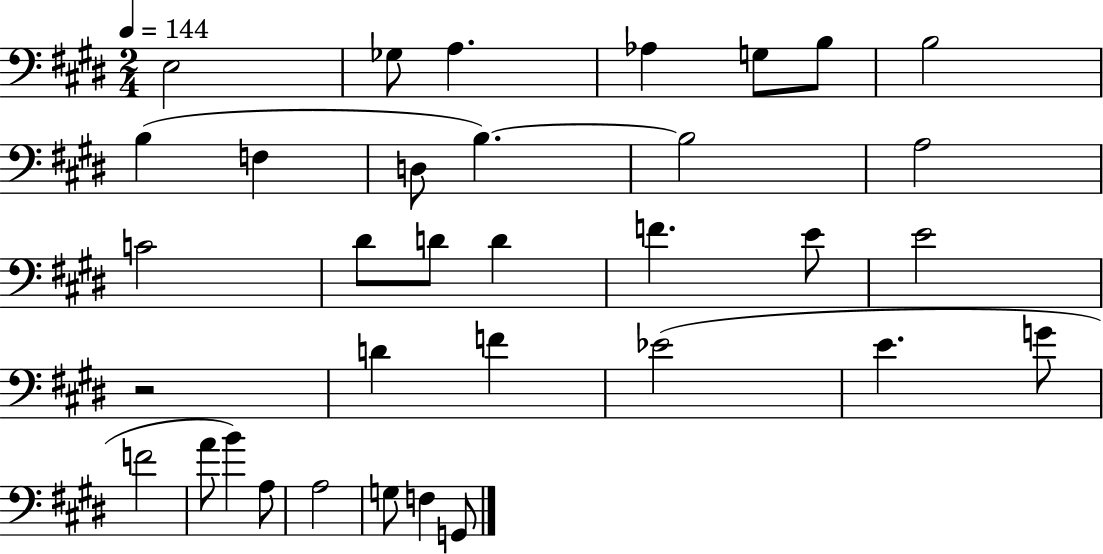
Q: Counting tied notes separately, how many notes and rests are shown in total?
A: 34